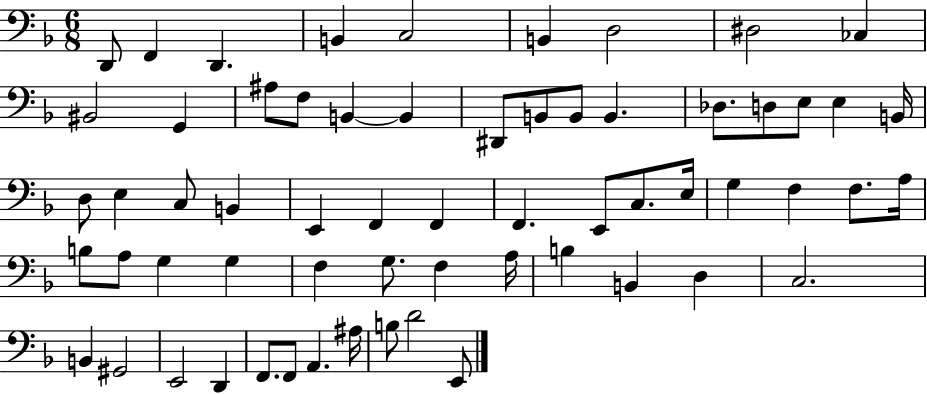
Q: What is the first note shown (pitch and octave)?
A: D2